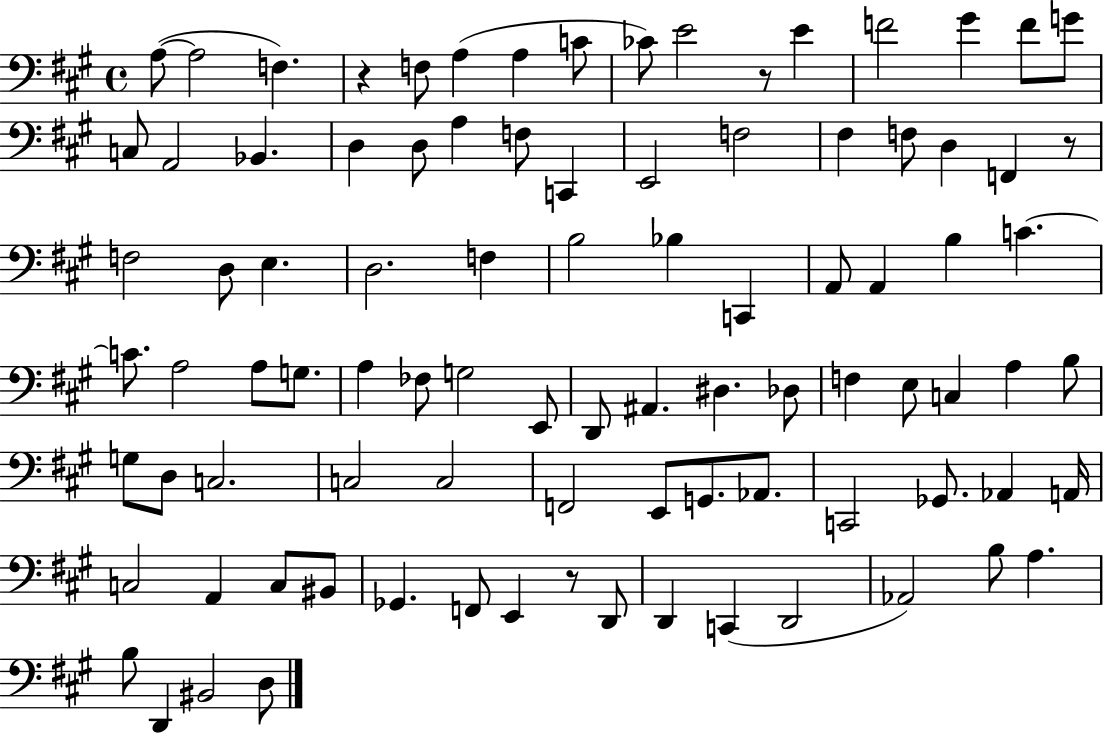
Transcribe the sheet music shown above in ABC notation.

X:1
T:
M:C
L:1/8
K:A clef=bass
(A,- A,4 =F,3) | z2 =F, (A,2 A,2 =C | _C) E4 z E2 | =F4 G2 =F =G |
=C, A,,4 _B,,3 | D,2 D, A,2 =F, =C,,2 | E,,4 =F,4 | F,2 =F, D,2 =F,,2 z |
=F,4 D, E,3 | D,6 =F,2 | B,4 _B,2 =C,,2 | A,, A,,2 B,2 =C3- |
=C3/2 A,4 A, =G,3/2 | A,2 _F, =G,4 E,, | D,, ^A,,3 ^D,3 _D, | =F,2 E, =C,2 A,2 B, |
=G, D, =C,6 | =C,4 =C,4 | =F,,4 E,, =G,,3/2 _A,,3/2 | =C,,4 _G,,3/2 _A,,2 =A,,/2 |
=C,4 A,,2 =C, ^B,, | _G,,3 =F,, E,,2 z D,, | D,,2 (=C,,2 D,,4 | _A,,4) B, =A,3 |
B, D,,2 ^B,,4 D, |]